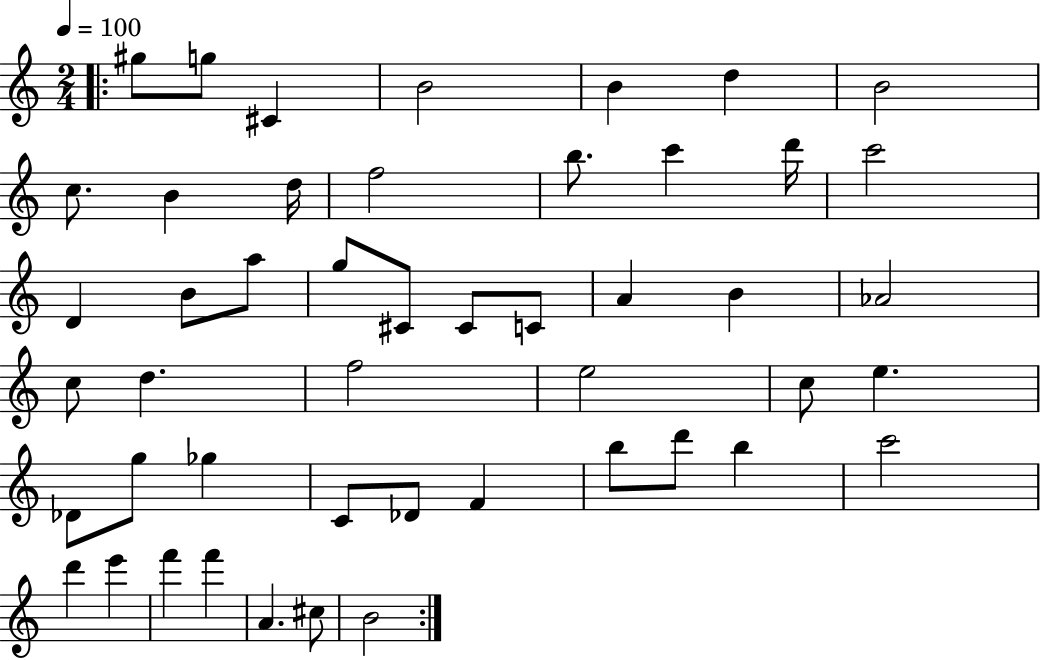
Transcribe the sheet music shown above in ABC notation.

X:1
T:
M:2/4
L:1/8
Q:1/4=100
K:C
|: ^g =g ^C2 | B4 | B2 d2 | B4 |
c3/2 B2 d/2 | f4 | b3/2 c'2 d'/2 | c'4 |
D2 B a | g ^C ^C =C | A2 B2 | _A4 |
c d3 | f4 | e4 | c e3 |
_D g _g2 | C _D F2 | b d' b2 | c'4 |
d'2 e'2 | f'2 f'2 | A3 ^c | B4 :|